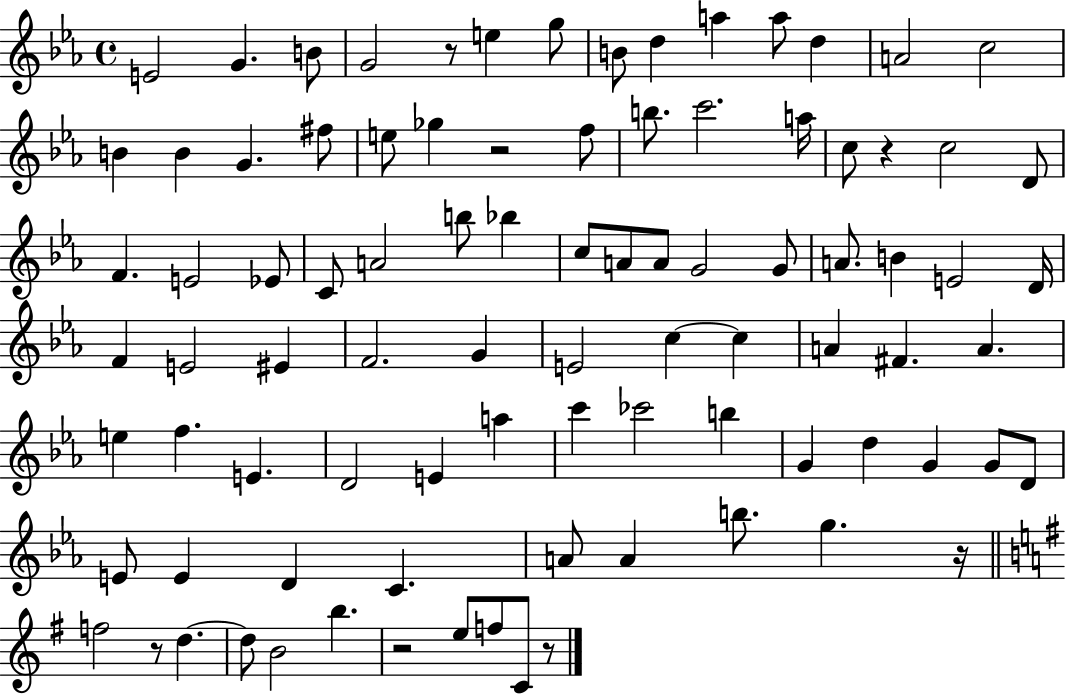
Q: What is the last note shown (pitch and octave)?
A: C4